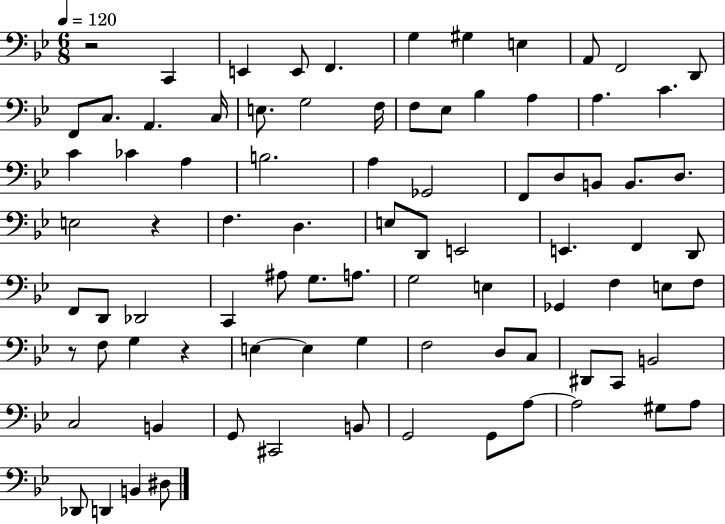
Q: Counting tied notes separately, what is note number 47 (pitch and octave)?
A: C2